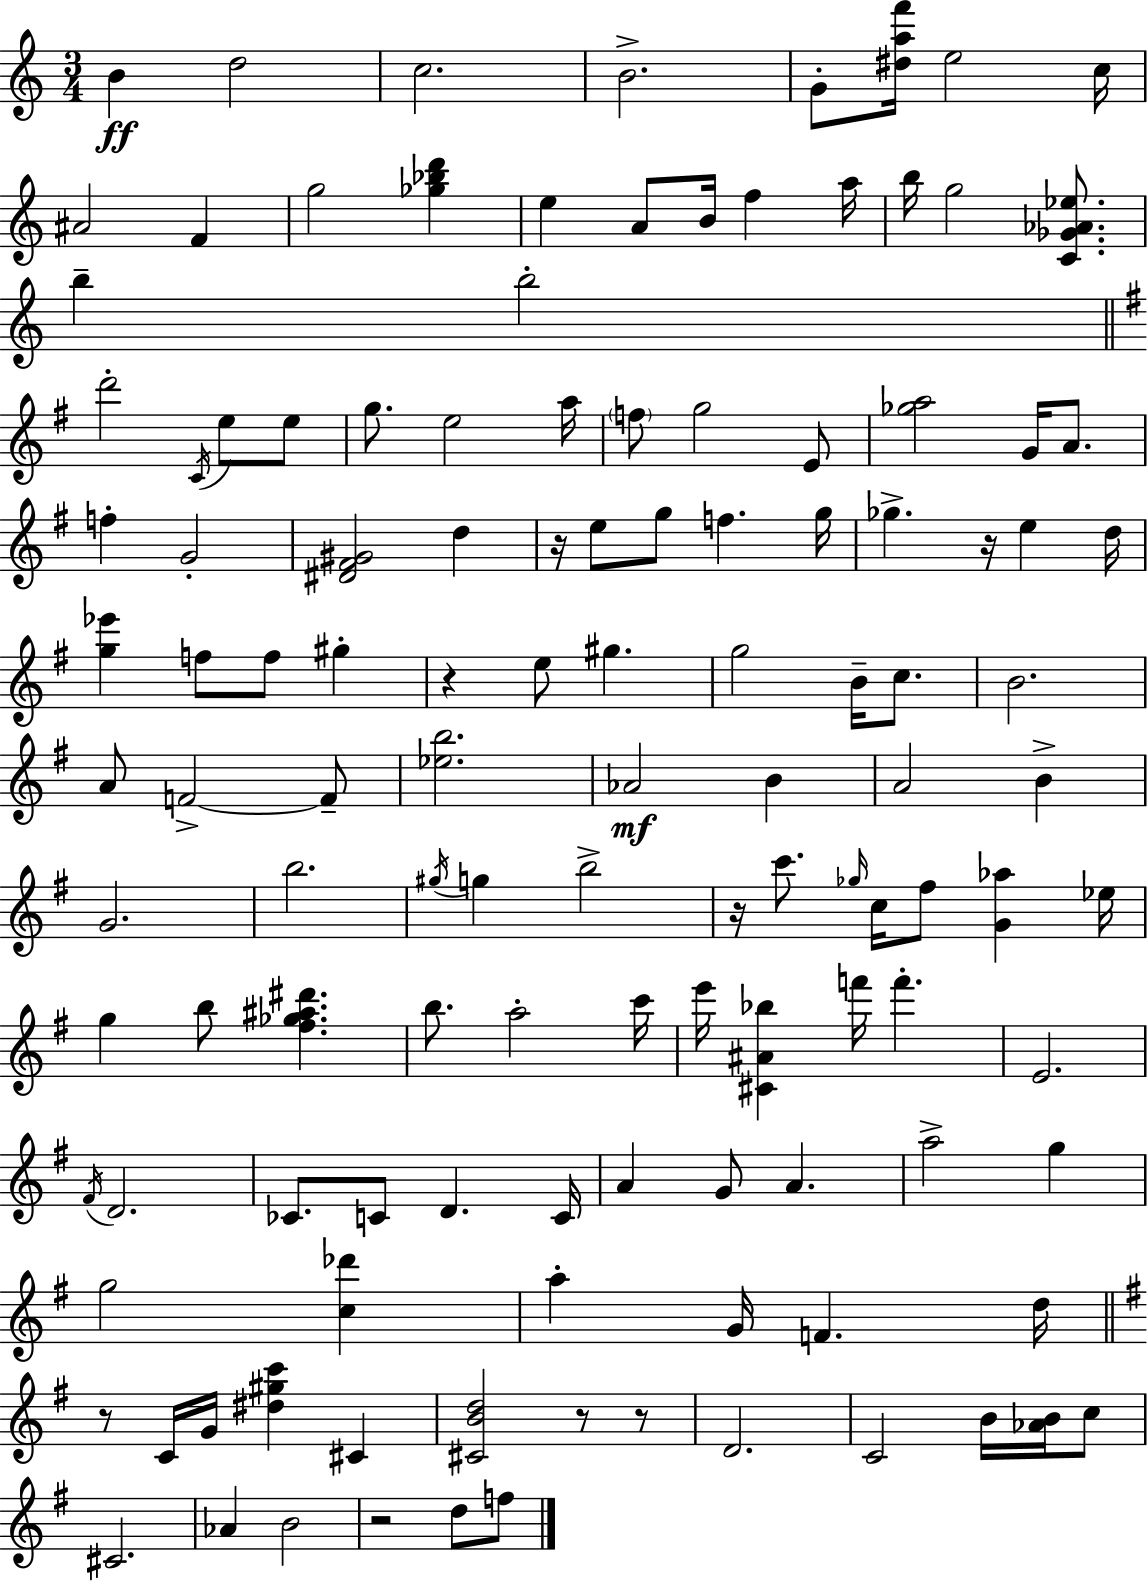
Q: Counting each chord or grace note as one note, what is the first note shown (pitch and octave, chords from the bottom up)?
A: B4